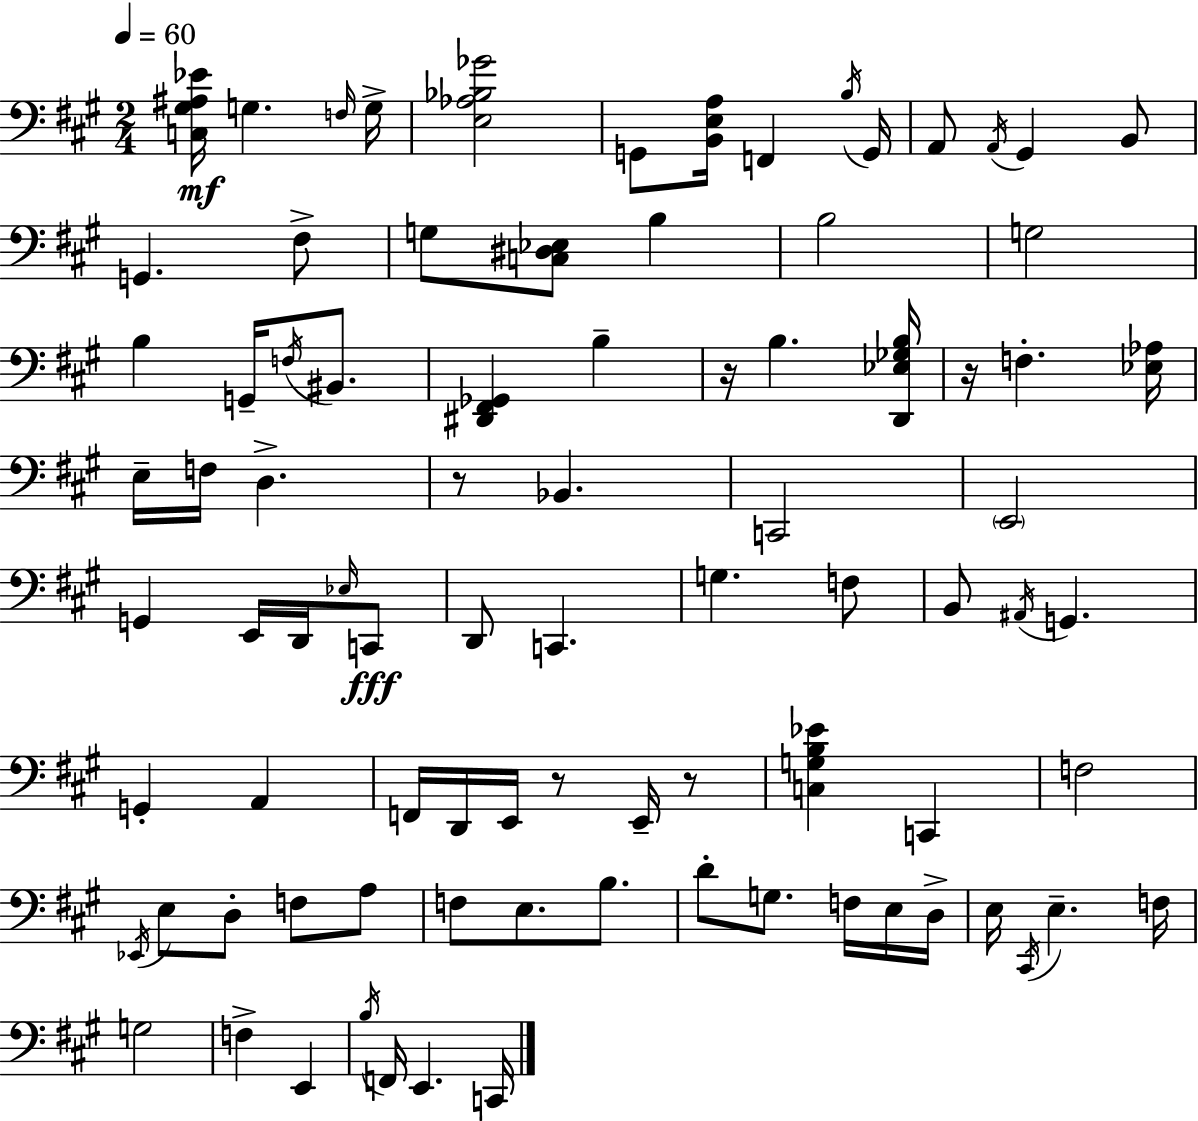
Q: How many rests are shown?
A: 5